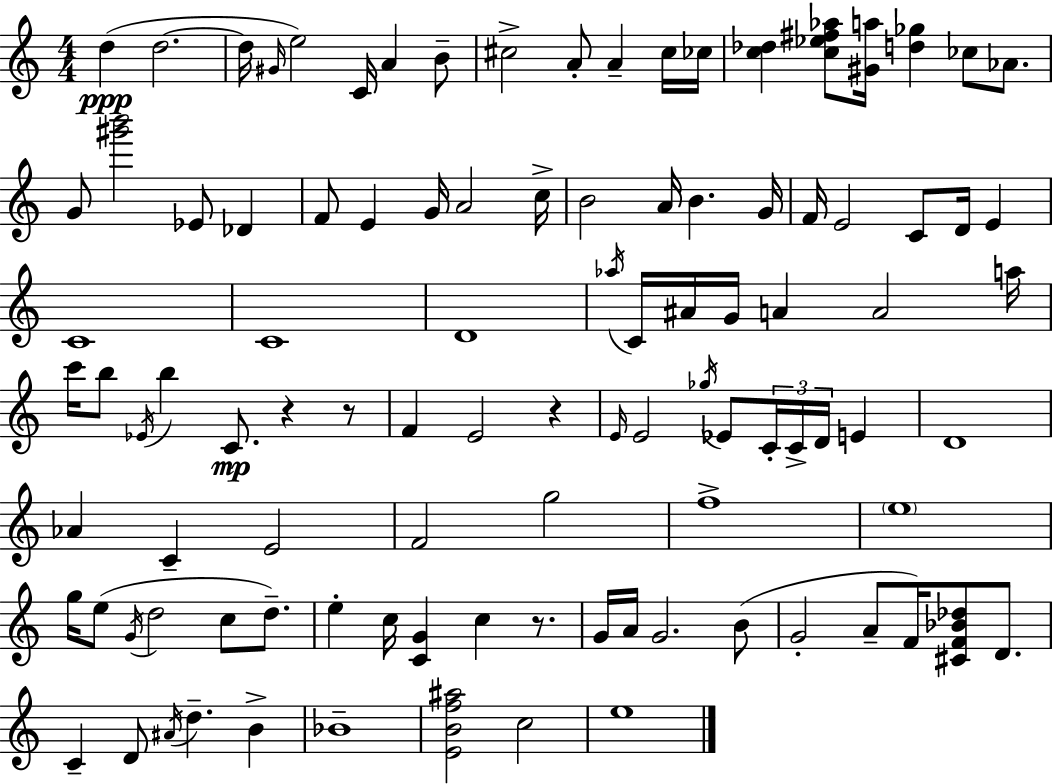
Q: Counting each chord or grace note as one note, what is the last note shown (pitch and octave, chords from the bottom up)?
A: E5